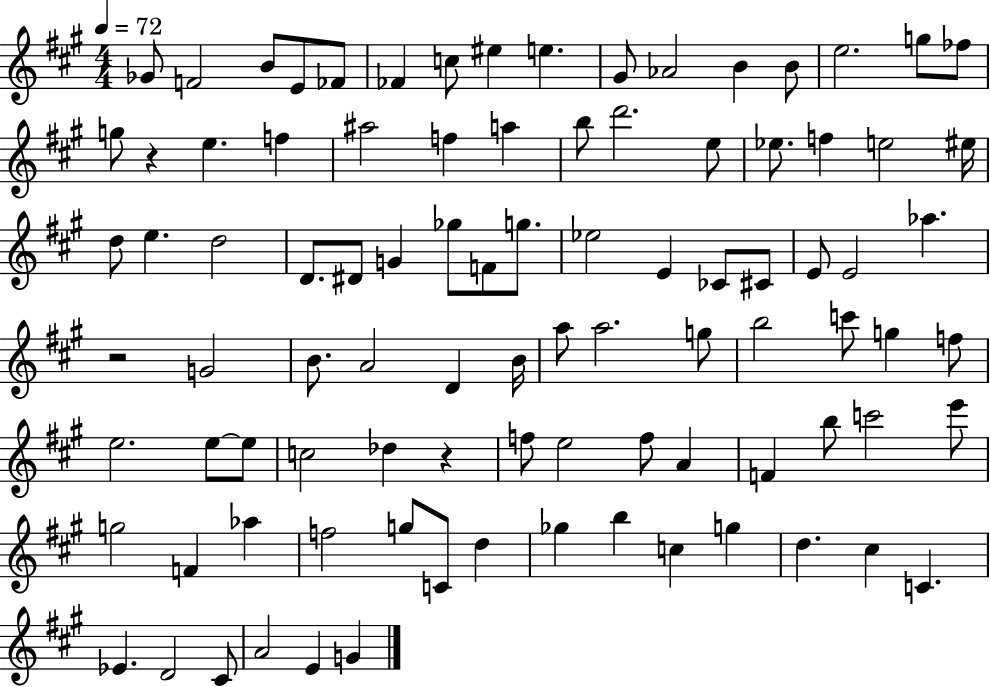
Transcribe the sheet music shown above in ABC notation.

X:1
T:
M:4/4
L:1/8
Q:1/4=72
K:A
_G =F4 B E _F | _F2 =c ^e2 =e3 | G _A4 B2 B | e6 =g _f |
=g z2 e3 =f2 | ^a4 =f2 =a2 | b d'6 e | _e3/2 =f2 =e4 ^e/2 |
d e3 d4 | D3/2 ^D =G2 _g =F =g3/2 | _e4 =E2 _C ^C | E E4 _a3 |
z4 =G4 | B3/2 A4 D2 B/2 | a a6 =g | b4 =c' =g2 =f |
e6 e- e | =c4 _d2 z2 | =f e4 =f A2 | =F2 b =c'4 e' |
=g4 =F2 _a2 | =f4 =g =C d2 | _g2 b2 =c2 =g2 | d3 c2 =C3 |
_E3 D4 C | A4 E2 =G2 |]